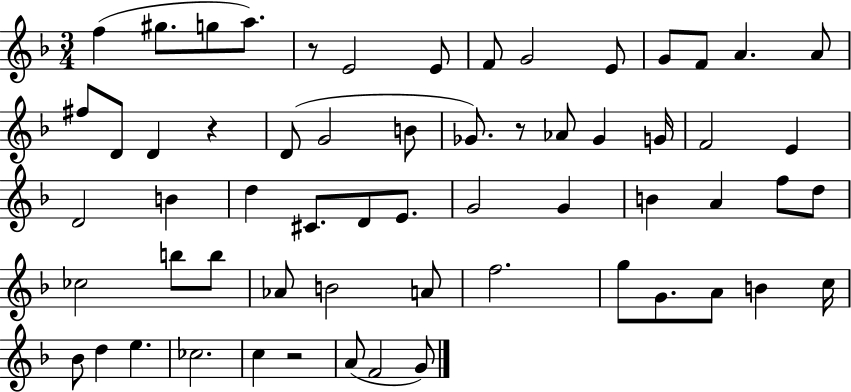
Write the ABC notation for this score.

X:1
T:
M:3/4
L:1/8
K:F
(f2 ^g3/2 =g a3/2) | z E4 E | F G4 E | G F A3 A |
^f D D2 z2 | (D G4 =B | _G3/2) z _A _G2 =G/2 | F4 E2 |
D4 =B2 | d2 ^C3/2 D E3/2 | G4 G2 | =B2 A2 f d |
_c4 =b =b | _A =B4 =A | f6 | g G3/2 A =B2 c/2 |
B d2 e3 | _c6 | c2 z4 | (A F4 G) |]